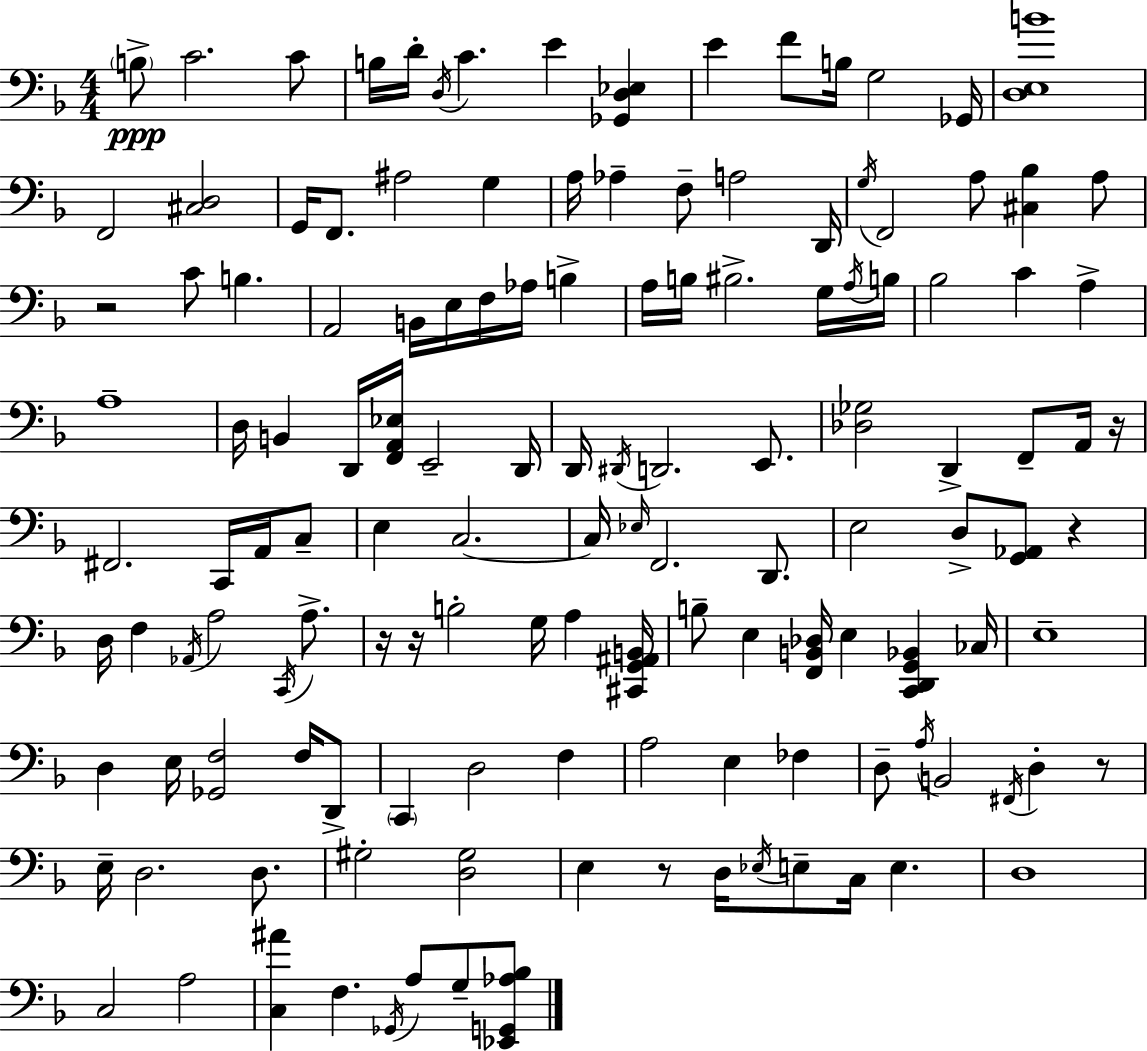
B3/e C4/h. C4/e B3/s D4/s {D3/s} C4/q. E4/q [Gb2,D3,Eb3]/q E4/q F4/e B3/s G3/h Gb2/s [D3,E3,B4]/w F2/h [C#3,D3]/h G2/s F2/e. A#3/h G3/q A3/s Ab3/q F3/e A3/h D2/s {G3/s} F2/h A3/e [C#3,Bb3]/q A3/e R/h C4/e B3/q. A2/h B2/s E3/s F3/s Ab3/s B3/q A3/s B3/s B#3/h. G3/s {A3/s} B3/s Bb3/h C4/q A3/q A3/w D3/s B2/q D2/s [F2,A2,Eb3]/s E2/h D2/s D2/s {D#2/s} D2/h. E2/e. [Db3,Gb3]/h D2/q F2/e A2/s R/s F#2/h. C2/s A2/s C3/e E3/q C3/h. C3/s {Eb3/s} F2/h. D2/e. E3/h D3/e [G2,Ab2]/e R/q D3/s F3/q {Ab2/s} A3/h {C2/s} A3/e. R/s R/s B3/h G3/s A3/q [C#2,G2,A#2,B2]/s B3/e E3/q [F2,B2,Db3]/s E3/q [C2,D2,G2,Bb2]/q Cb3/s E3/w D3/q E3/s [Gb2,F3]/h F3/s D2/e C2/q D3/h F3/q A3/h E3/q Fb3/q D3/e {A3/s} B2/h {F#2/s} D3/q R/e E3/s D3/h. D3/e. G#3/h [D3,G#3]/h E3/q R/e D3/s {Eb3/s} E3/e C3/s E3/q. D3/w C3/h A3/h [C3,A#4]/q F3/q. {Gb2/s} A3/e G3/e [Eb2,G2,Ab3,Bb3]/e